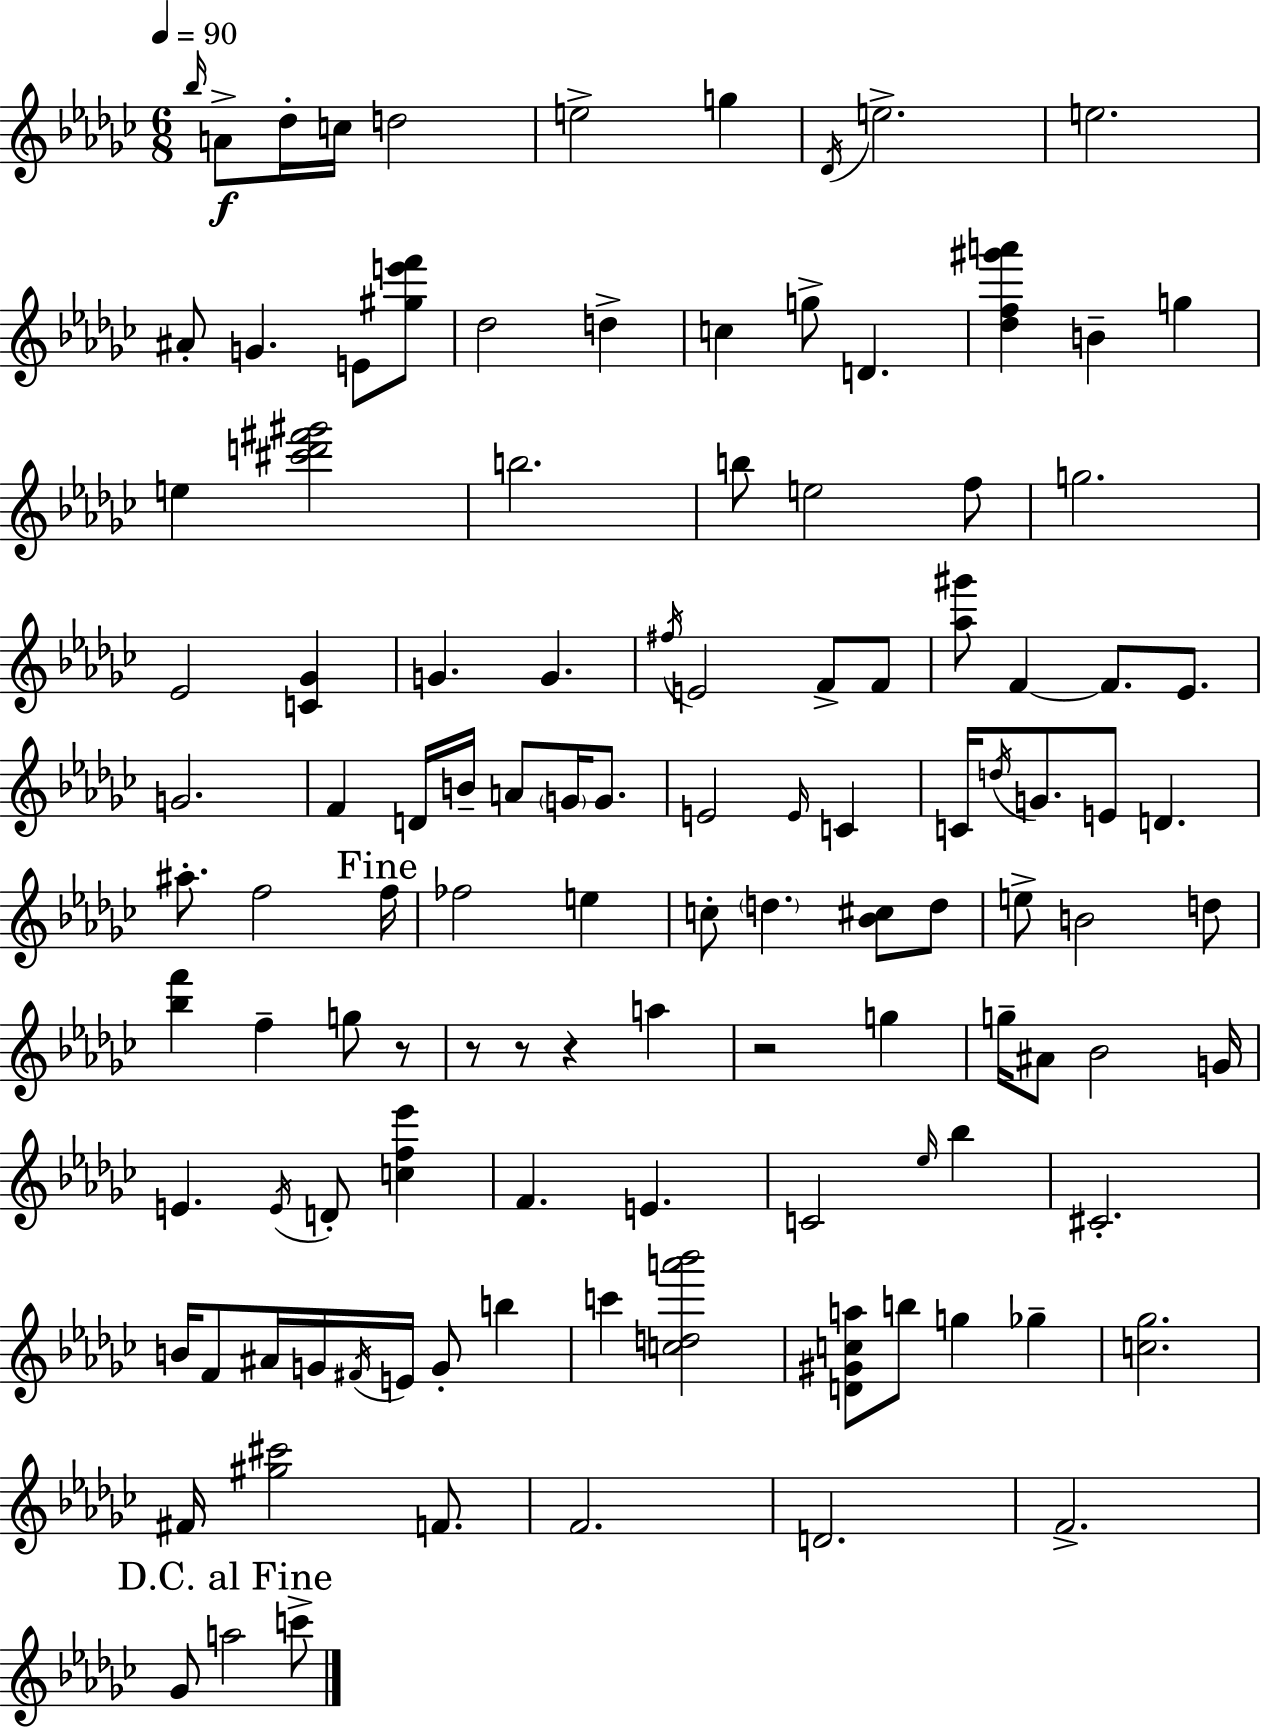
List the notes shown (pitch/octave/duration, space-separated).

{Bb5/s} A4/e Db5/s C5/s D5/h E5/h G5/q {Db4/s} E5/h. E5/h. A#4/e G4/q. E4/e [G#5,E6,F6]/e Db5/h D5/q C5/q G5/e D4/q. [Db5,F5,G#6,A6]/q B4/q G5/q E5/q [C#6,D6,F#6,G#6]/h B5/h. B5/e E5/h F5/e G5/h. Eb4/h [C4,Gb4]/q G4/q. G4/q. {F#5/s} E4/h F4/e F4/e [Ab5,G#6]/e F4/q F4/e. Eb4/e. G4/h. F4/q D4/s B4/s A4/e G4/s G4/e. E4/h {E4/s} C4/q C4/s {D5/s} G4/e. E4/e D4/q. A#5/e. F5/h F5/s Fb5/h E5/q C5/e D5/q. [Bb4,C#5]/e D5/e E5/e B4/h D5/e [Bb5,F6]/q F5/q G5/e R/e R/e R/e R/q A5/q R/h G5/q G5/s A#4/e Bb4/h G4/s E4/q. {E4/s} D4/e [C5,F5,Eb6]/q F4/q. E4/q. C4/h {Eb5/s} Bb5/q C#4/h. B4/s F4/e A#4/s G4/s {F#4/s} E4/s G4/e B5/q C6/q [C5,D5,A6,Bb6]/h [D4,G#4,C5,A5]/e B5/e G5/q Gb5/q [C5,Gb5]/h. F#4/s [G#5,C#6]/h F4/e. F4/h. D4/h. F4/h. Gb4/e A5/h C6/e